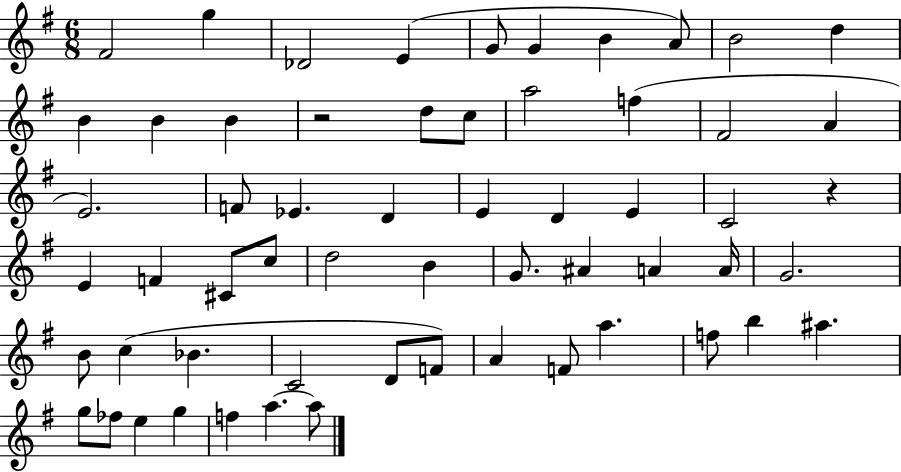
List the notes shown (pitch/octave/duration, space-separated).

F#4/h G5/q Db4/h E4/q G4/e G4/q B4/q A4/e B4/h D5/q B4/q B4/q B4/q R/h D5/e C5/e A5/h F5/q F#4/h A4/q E4/h. F4/e Eb4/q. D4/q E4/q D4/q E4/q C4/h R/q E4/q F4/q C#4/e C5/e D5/h B4/q G4/e. A#4/q A4/q A4/s G4/h. B4/e C5/q Bb4/q. C4/h D4/e F4/e A4/q F4/e A5/q. F5/e B5/q A#5/q. G5/e Fb5/e E5/q G5/q F5/q A5/q. A5/e